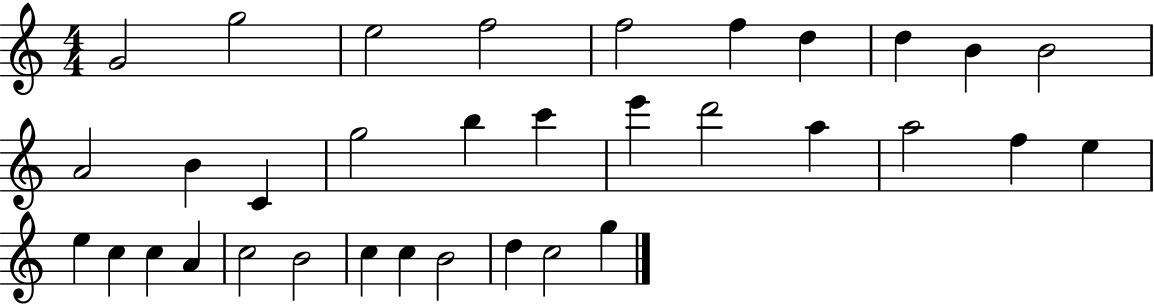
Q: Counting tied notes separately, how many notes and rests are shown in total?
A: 34